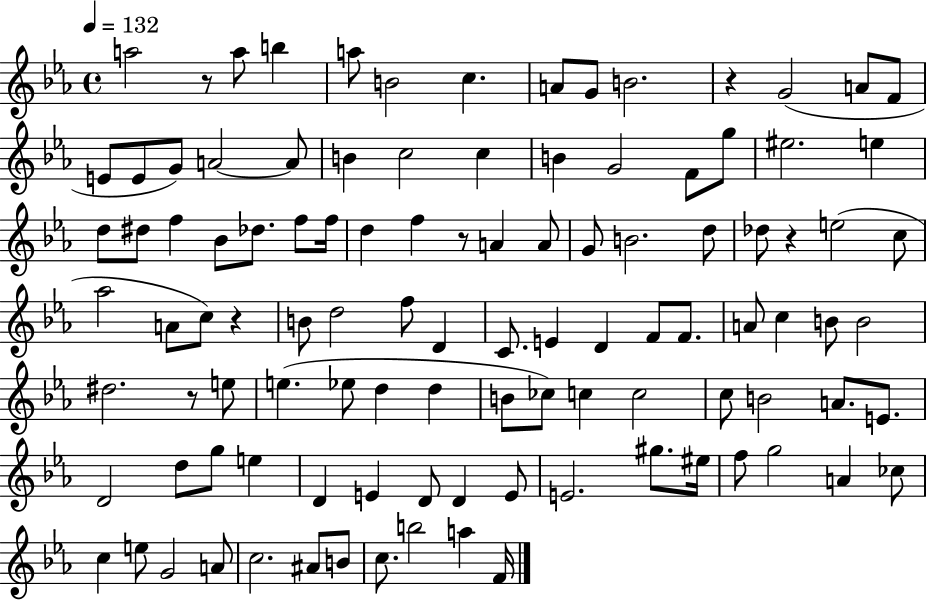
X:1
T:
M:C
L:1/8
Q:1/4=132
K:Eb
=a4 z =a =b2 | =a =B4 c3 | =A G =B6 | z2 (G4 =A F |
=E =E G) =A4- =A | =B2 c4 c2 | =B2 G4 F g | ^e6 =e2 |
d ^d f2 B _d3/2 f f/2 | d2 f2 z =A2 =A | G =B6 d | _d z2 (=e4 c |
a4 =A c) z2 | =B d4 f D2 | C3/2 =E2 D2 F F3/2 | =A c2 =B =B4 |
^d6 z =e | (=e3 _e d2 d2 | =B _c) =c2 =c4 | c =B4 =A3/2 =E3/2 |
D4 d g =e2 | D2 =E2 D D2 =E | =E6 ^g3/2 ^e/2 | f g4 =A2 _c |
c2 =e G4 =A | c6 ^A =B | c3/2 =b4 =a2 F/2 |]